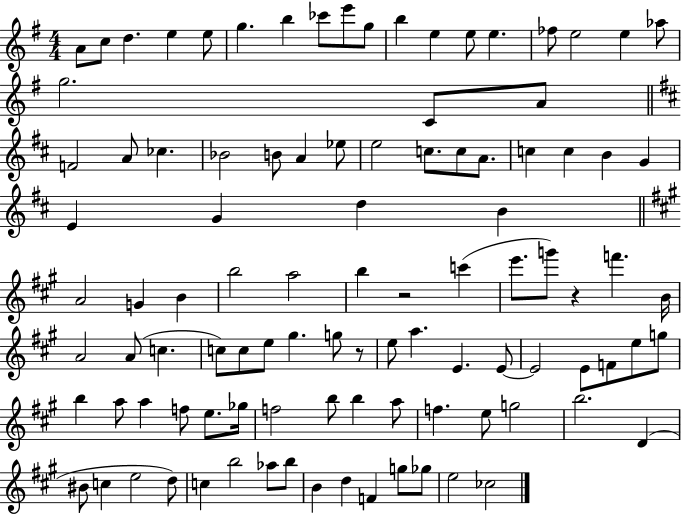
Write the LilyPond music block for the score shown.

{
  \clef treble
  \numericTimeSignature
  \time 4/4
  \key g \major
  a'8 c''8 d''4. e''4 e''8 | g''4. b''4 ces'''8 e'''8 g''8 | b''4 e''4 e''8 e''4. | fes''8 e''2 e''4 aes''8 | \break g''2. c'8 a'8 | \bar "||" \break \key d \major f'2 a'8 ces''4. | bes'2 b'8 a'4 ees''8 | e''2 c''8. c''8 a'8. | c''4 c''4 b'4 g'4 | \break e'4 g'4 d''4 b'4 | \bar "||" \break \key a \major a'2 g'4 b'4 | b''2 a''2 | b''4 r2 c'''4( | e'''8. g'''8) r4 f'''4. b'16 | \break a'2 a'8( c''4. | c''8) c''8 e''8 gis''4. g''8 r8 | e''8 a''4. e'4. e'8~ | e'2 e'8 f'8 e''8 g''8 | \break b''4 a''8 a''4 f''8 e''8. ges''16 | f''2 b''8 b''4 a''8 | f''4. e''8 g''2 | b''2. d'4( | \break bis'8 c''4 e''2 d''8) | c''4 b''2 aes''8 b''8 | b'4 d''4 f'4 g''8 ges''8 | e''2 ces''2 | \break \bar "|."
}